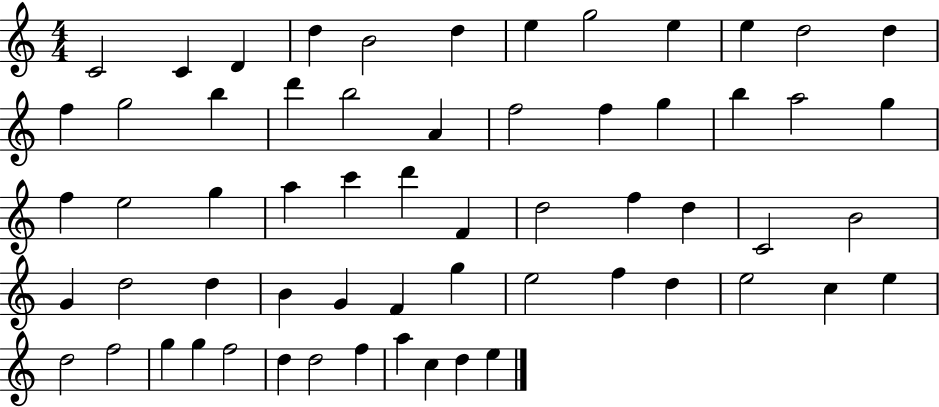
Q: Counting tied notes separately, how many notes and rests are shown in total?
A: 61